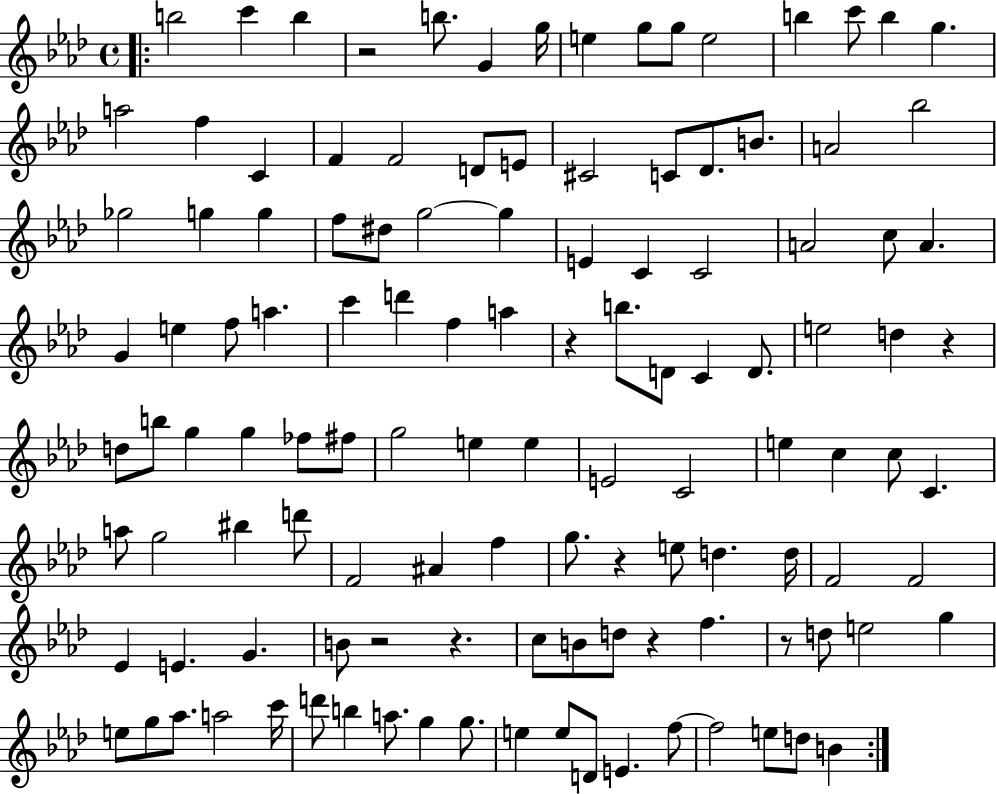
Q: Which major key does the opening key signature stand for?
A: Ab major